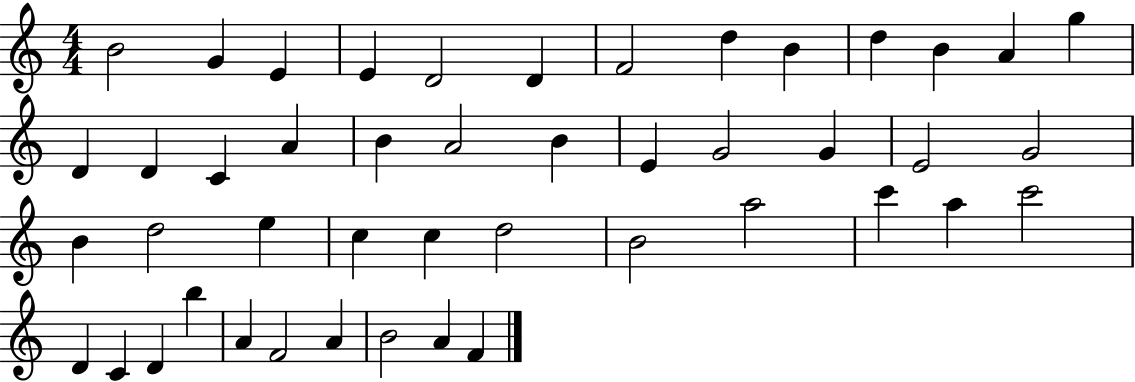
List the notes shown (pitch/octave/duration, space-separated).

B4/h G4/q E4/q E4/q D4/h D4/q F4/h D5/q B4/q D5/q B4/q A4/q G5/q D4/q D4/q C4/q A4/q B4/q A4/h B4/q E4/q G4/h G4/q E4/h G4/h B4/q D5/h E5/q C5/q C5/q D5/h B4/h A5/h C6/q A5/q C6/h D4/q C4/q D4/q B5/q A4/q F4/h A4/q B4/h A4/q F4/q